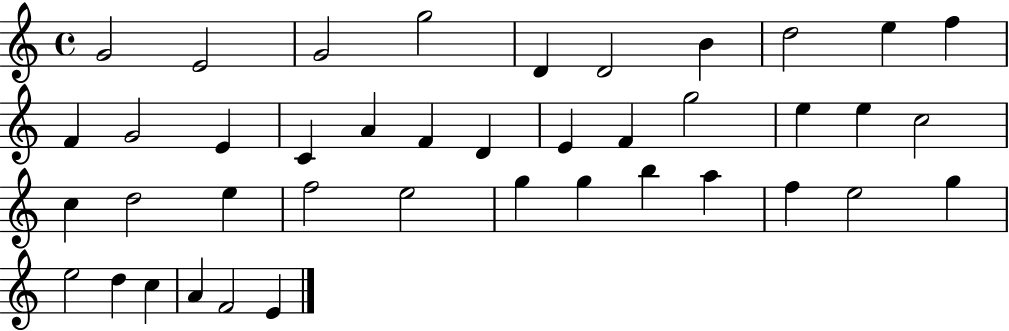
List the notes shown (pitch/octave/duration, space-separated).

G4/h E4/h G4/h G5/h D4/q D4/h B4/q D5/h E5/q F5/q F4/q G4/h E4/q C4/q A4/q F4/q D4/q E4/q F4/q G5/h E5/q E5/q C5/h C5/q D5/h E5/q F5/h E5/h G5/q G5/q B5/q A5/q F5/q E5/h G5/q E5/h D5/q C5/q A4/q F4/h E4/q